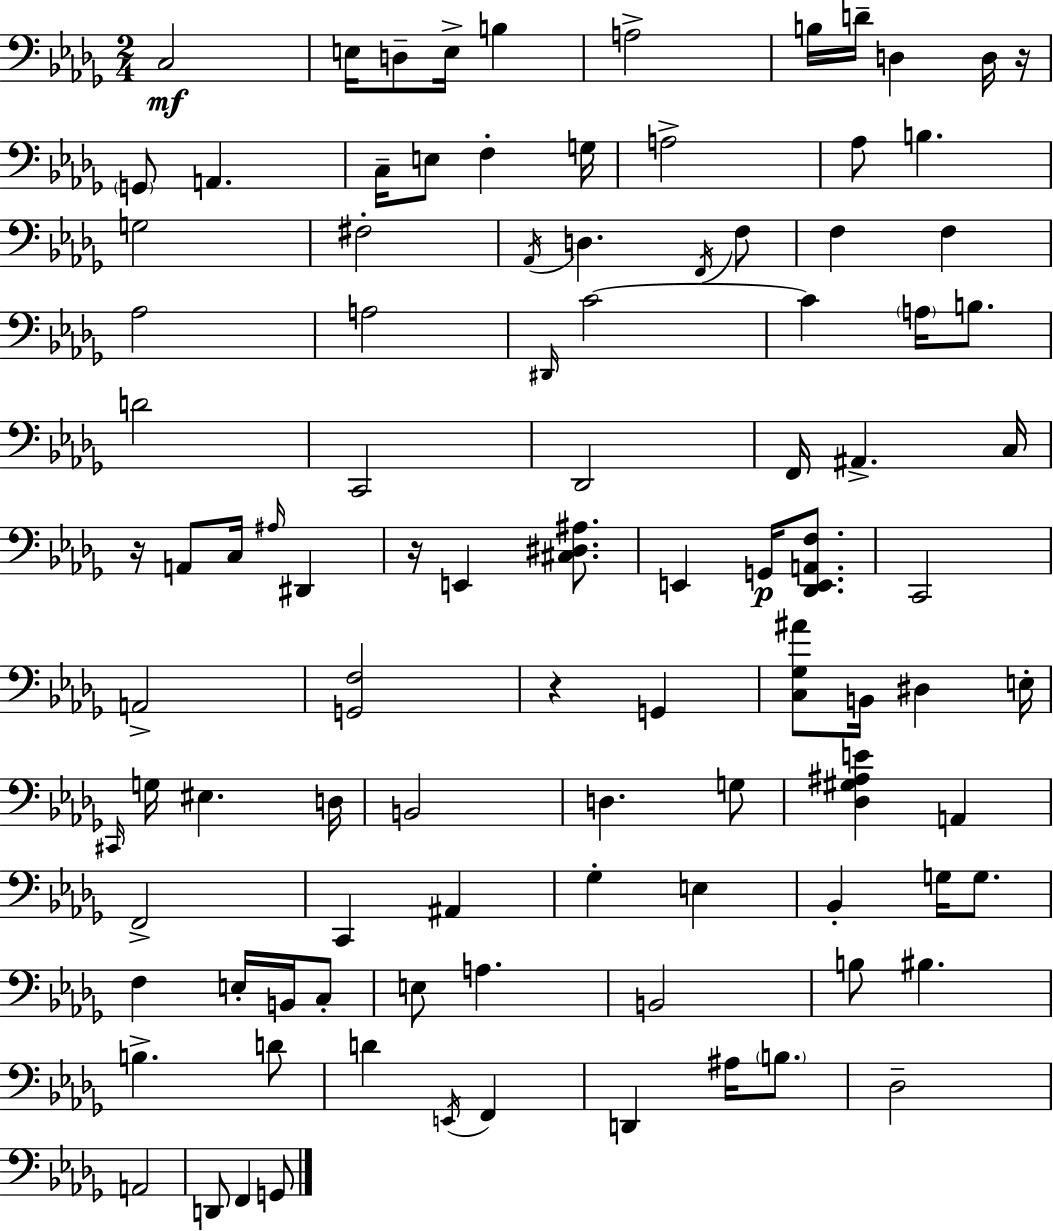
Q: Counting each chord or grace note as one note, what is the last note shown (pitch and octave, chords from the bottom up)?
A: G2